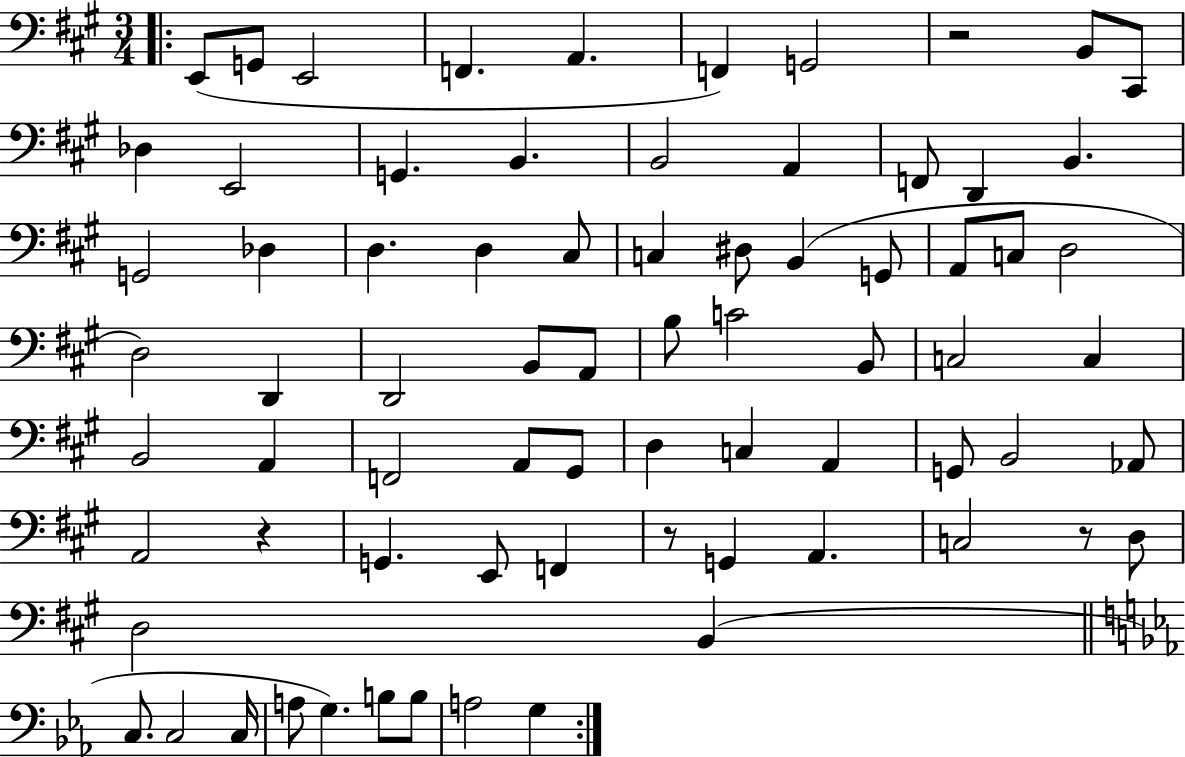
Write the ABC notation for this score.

X:1
T:
M:3/4
L:1/8
K:A clef=bass
|: (E,, =G,, E,,4 | =F,,3 A,,3 | =F,,2) =G,,4 | z4 B,, C,, |
_D,2 E,,4 | =G,,3 B,,3 | B,,4 A,,2 | =F,, D,,2 B,,3 |
=G,,4 _D,2 | D,3 D,2 C, | =C,2 ^D, (B,,2 =G,, | A,, =C, D,4 |
D,4) D,,2 | D,,4 B,, A,, | B, =C4 B,, | =C,4 =C,2 |
B,,4 A,,2 | =F,,4 A,, G,, | D,2 =C,2 A,,2 | =G,, B,,4 _A,, |
A,,4 z2 | =G,,3 E,, =F,,2 | z =G,,2 A,,3 | =C,4 z D, |
D,4 (B,,2 ||
K:Eb clef=bass
C,3/2 C,4 C,/2 | =A, G,3) =B, =B, | =A,4 G,2 :|